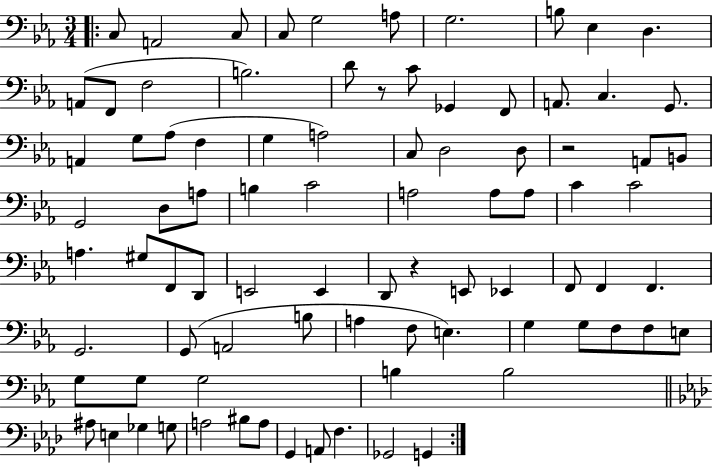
X:1
T:
M:3/4
L:1/8
K:Eb clef=bass
|: C, =A,,4 C, | C, G,4 =A, | G,6 | =B, E,2 D,3 |
(=A,, F,, F,4 | =B,6) | D z C _G,,2 F,, | =A,,3/2 C,3 G,,3/2 |
=A,,2 G, (_A, F,2 | G,2 =A,4) | C, D,4 D, | z4 =A,, =B,, |
G,,4 D, =A, | =B,2 C4 | =A,4 =A, =A, | C2 C4 |
=A,3 ^G, F,, D,, | =E,,4 =E,,2 | D,, z2 =E,, _E,,2 | F,, F,,2 F,,3 |
G,,6 | (G,, =A,,4 =B, | =A,2 F, =E,3) | G,2 G, F, F, =E, |
G, G, G,4 | =B,2 =B,4 ||
K:Fm clef=bass
^A, =E,2 _G,2 =G, | =A,4 ^B, =A, | G,,2 =A,, F,3 | _G,,4 =G,,2 :|